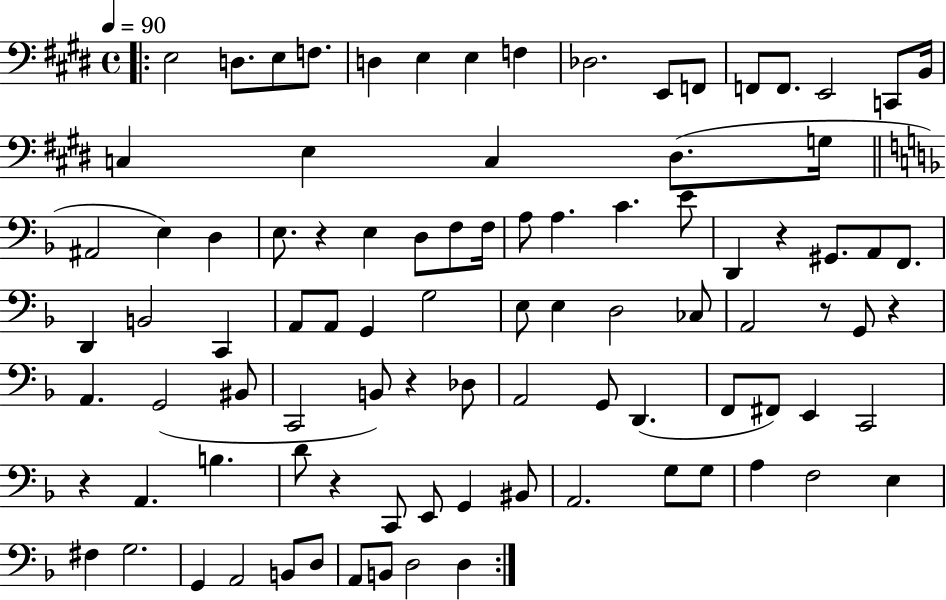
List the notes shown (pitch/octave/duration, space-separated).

E3/h D3/e. E3/e F3/e. D3/q E3/q E3/q F3/q Db3/h. E2/e F2/e F2/e F2/e. E2/h C2/e B2/s C3/q E3/q C3/q D#3/e. G3/s A#2/h E3/q D3/q E3/e. R/q E3/q D3/e F3/e F3/s A3/e A3/q. C4/q. E4/e D2/q R/q G#2/e. A2/e F2/e. D2/q B2/h C2/q A2/e A2/e G2/q G3/h E3/e E3/q D3/h Cb3/e A2/h R/e G2/e R/q A2/q. G2/h B#2/e C2/h B2/e R/q Db3/e A2/h G2/e D2/q. F2/e F#2/e E2/q C2/h R/q A2/q. B3/q. D4/e R/q C2/e E2/e G2/q B#2/e A2/h. G3/e G3/e A3/q F3/h E3/q F#3/q G3/h. G2/q A2/h B2/e D3/e A2/e B2/e D3/h D3/q